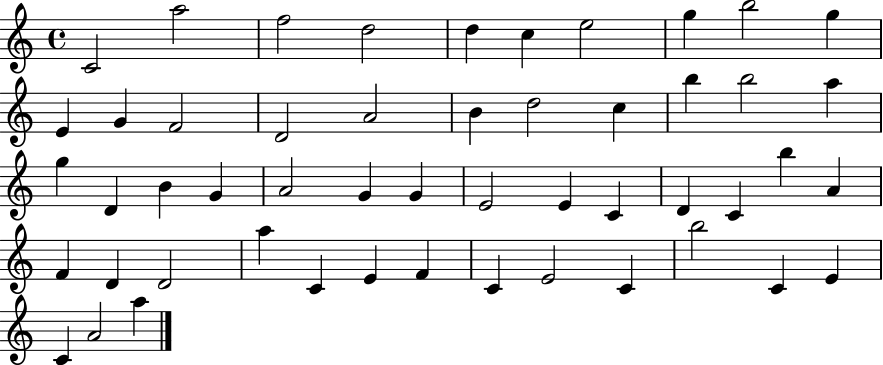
X:1
T:
M:C
L:1/8
K:C
C4 a4 | f4 d4 | d2 c2 e4 | g2 b4 g2 |
E2 G2 F4 | D4 A4 | B2 d4 c2 | b2 b4 a2 |
g2 D2 B2 G2 | A4 G2 G2 | E4 E2 C2 | D2 C2 b2 A2 |
F2 D2 D4 | a2 C2 E2 F2 | C2 E4 C2 | b4 C2 E2 |
C2 A4 a2 |]